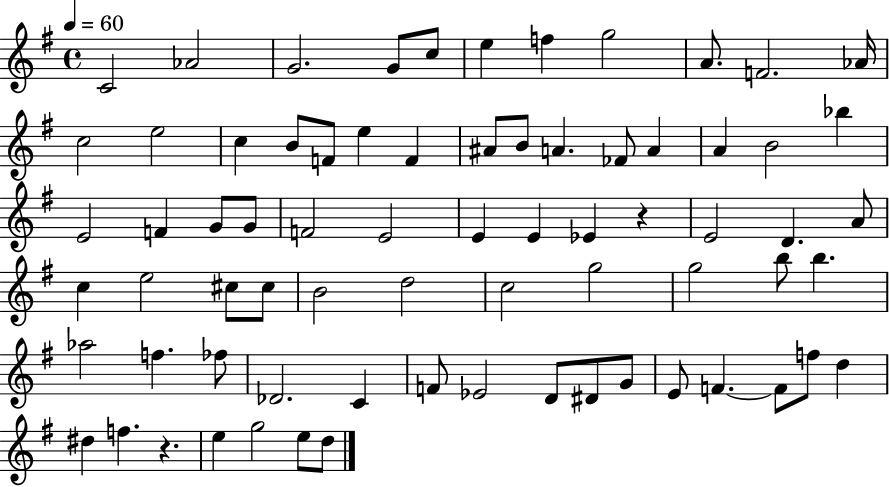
C4/h Ab4/h G4/h. G4/e C5/e E5/q F5/q G5/h A4/e. F4/h. Ab4/s C5/h E5/h C5/q B4/e F4/e E5/q F4/q A#4/e B4/e A4/q. Fb4/e A4/q A4/q B4/h Bb5/q E4/h F4/q G4/e G4/e F4/h E4/h E4/q E4/q Eb4/q R/q E4/h D4/q. A4/e C5/q E5/h C#5/e C#5/e B4/h D5/h C5/h G5/h G5/h B5/e B5/q. Ab5/h F5/q. Fb5/e Db4/h. C4/q F4/e Eb4/h D4/e D#4/e G4/e E4/e F4/q. F4/e F5/e D5/q D#5/q F5/q. R/q. E5/q G5/h E5/e D5/e